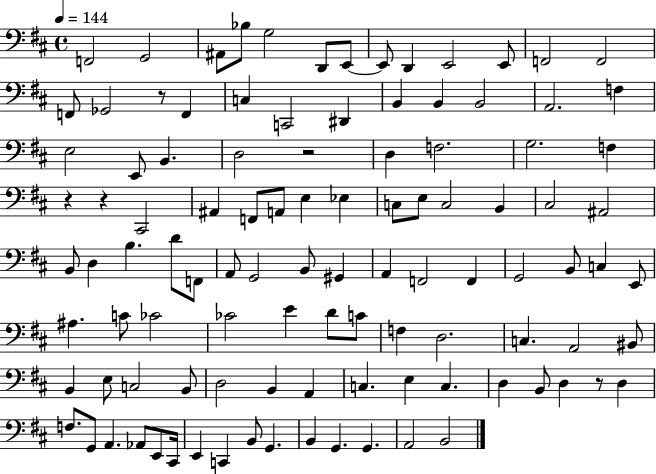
X:1
T:
M:C
L:1/8
Q:1/4=144
K:D clef=bass
=F,,4 G,,4 | ^A,, _B, G,4 D,, E,,- | E,, D,,2 E,,4 E,, | =F,,4 =F,,4 |
=F,, _G,,4 z =F,,2 | =C,2 =C,,4 ^D,,2 | B,,2 B,,2 B,,4 | A,,6 =F,2 |
E,4 E,, B,,3 | D,4 z4 | D,2 =F,6 | G,6 =F,2 |
z2 z2 C,,4 | ^A,,2 =F,, =A,, E,2 _E,2 | =C, E, =C,4 B,,2 | C,4 ^A,,4 |
B,, D,2 B,3 D =F,, | A,, G,,4 B,, ^G,,2 | A,,2 =F,,4 =F,,2 | G,,4 B,, =C,2 E,, |
^A,3 =C _C4 | _C4 E2 D =C | =F,2 D,6 | =C,3 A,,4 ^B,, |
B,,2 E, =C,4 B,, | D,4 B,,2 A,,2 | =C,3 E,2 =C,3 | D,2 B,, D,2 z D,2 |
=F,3/2 G,, A,,3 _A,, E,, C,,/2 | E,,2 =C,,2 B,, G,,3 | B,,2 G,,3 G,,3 | A,,4 B,,4 |]